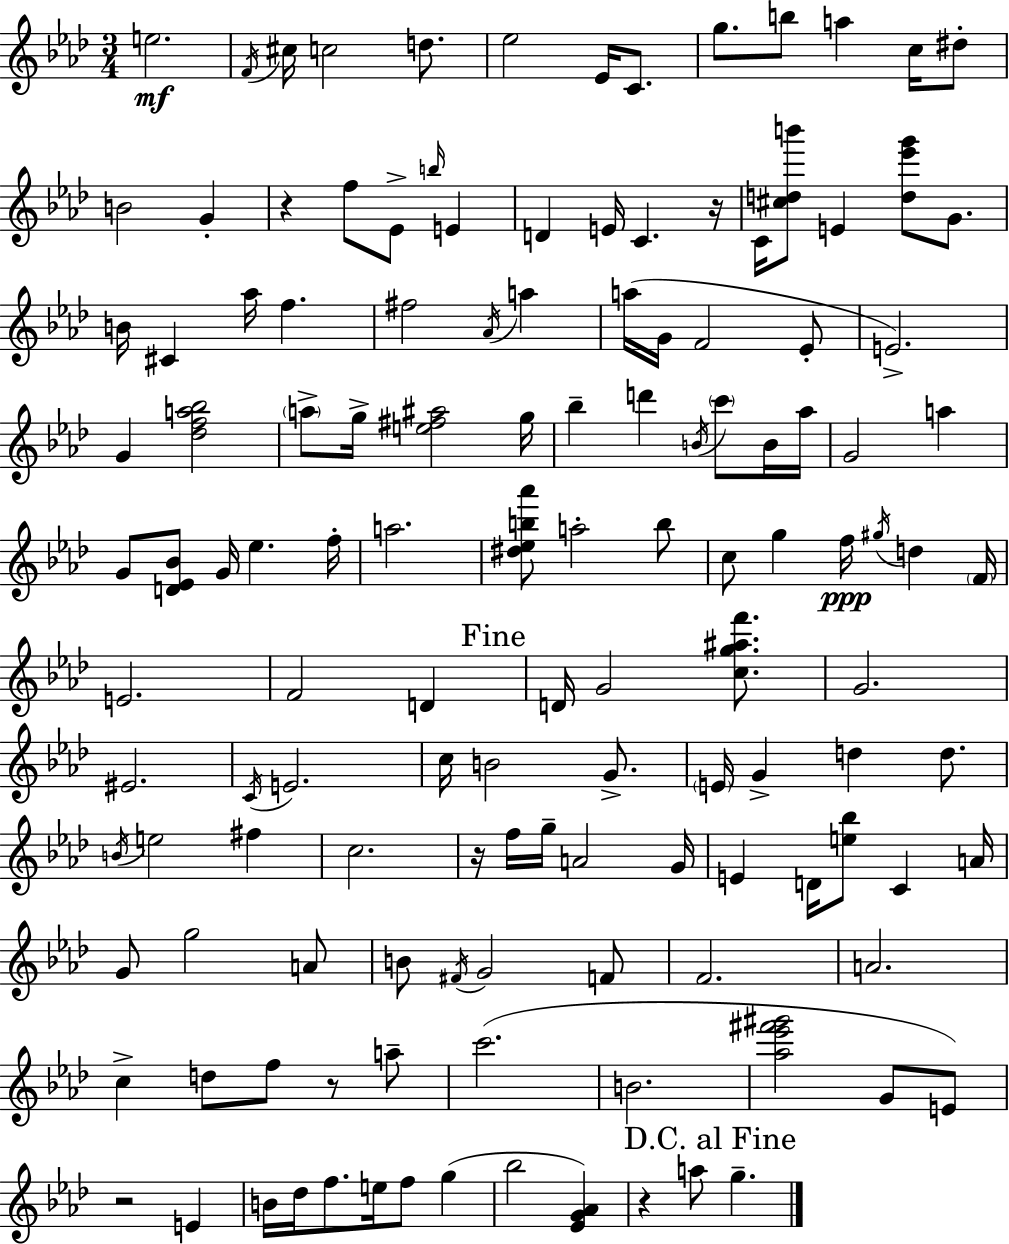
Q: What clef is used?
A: treble